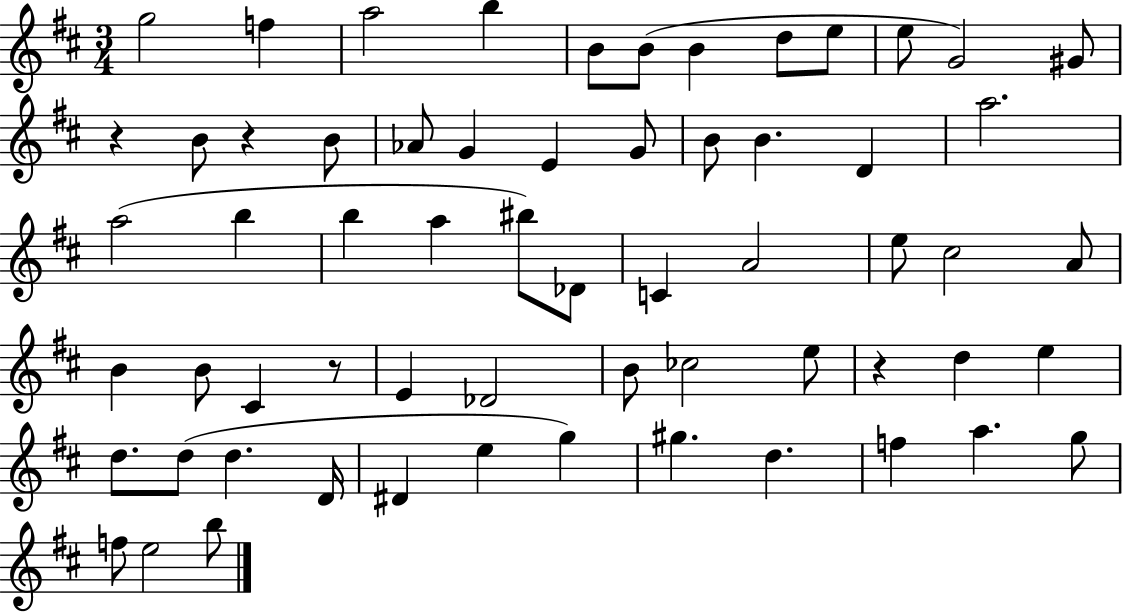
G5/h F5/q A5/h B5/q B4/e B4/e B4/q D5/e E5/e E5/e G4/h G#4/e R/q B4/e R/q B4/e Ab4/e G4/q E4/q G4/e B4/e B4/q. D4/q A5/h. A5/h B5/q B5/q A5/q B#5/e Db4/e C4/q A4/h E5/e C#5/h A4/e B4/q B4/e C#4/q R/e E4/q Db4/h B4/e Cb5/h E5/e R/q D5/q E5/q D5/e. D5/e D5/q. D4/s D#4/q E5/q G5/q G#5/q. D5/q. F5/q A5/q. G5/e F5/e E5/h B5/e